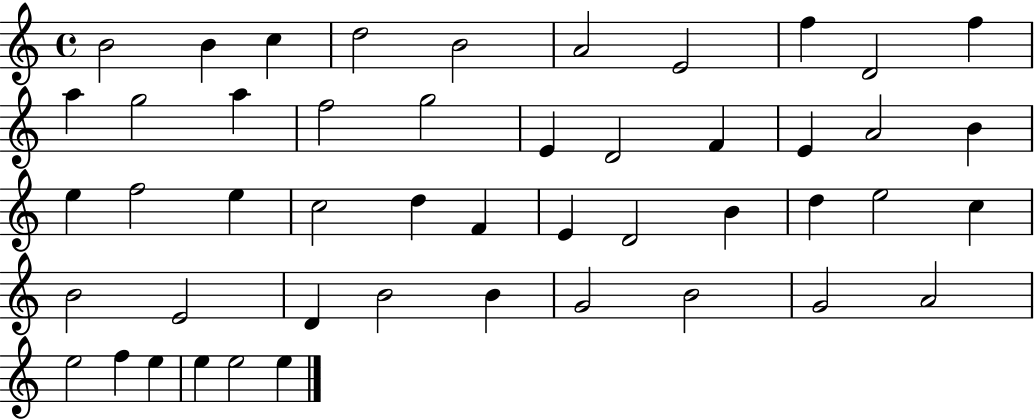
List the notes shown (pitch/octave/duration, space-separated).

B4/h B4/q C5/q D5/h B4/h A4/h E4/h F5/q D4/h F5/q A5/q G5/h A5/q F5/h G5/h E4/q D4/h F4/q E4/q A4/h B4/q E5/q F5/h E5/q C5/h D5/q F4/q E4/q D4/h B4/q D5/q E5/h C5/q B4/h E4/h D4/q B4/h B4/q G4/h B4/h G4/h A4/h E5/h F5/q E5/q E5/q E5/h E5/q